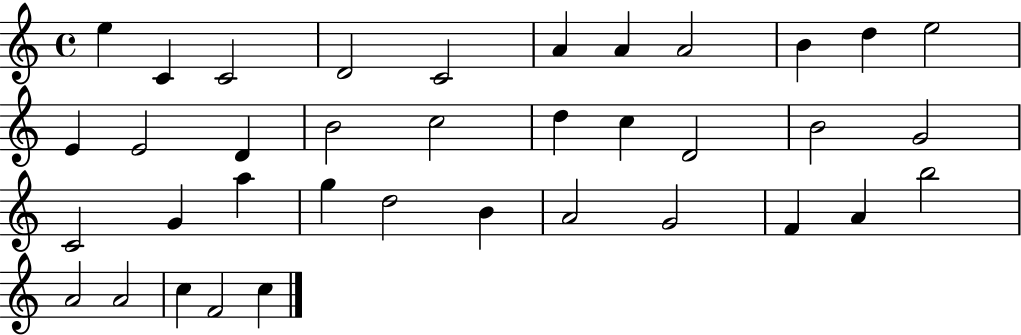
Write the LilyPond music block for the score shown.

{
  \clef treble
  \time 4/4
  \defaultTimeSignature
  \key c \major
  e''4 c'4 c'2 | d'2 c'2 | a'4 a'4 a'2 | b'4 d''4 e''2 | \break e'4 e'2 d'4 | b'2 c''2 | d''4 c''4 d'2 | b'2 g'2 | \break c'2 g'4 a''4 | g''4 d''2 b'4 | a'2 g'2 | f'4 a'4 b''2 | \break a'2 a'2 | c''4 f'2 c''4 | \bar "|."
}